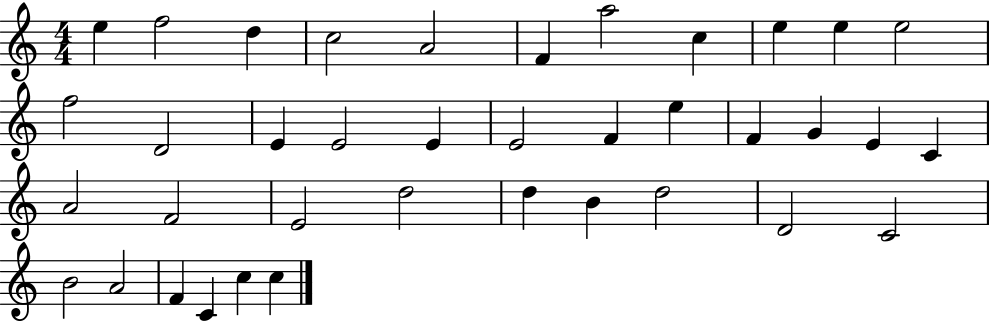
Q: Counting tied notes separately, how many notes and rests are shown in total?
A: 38